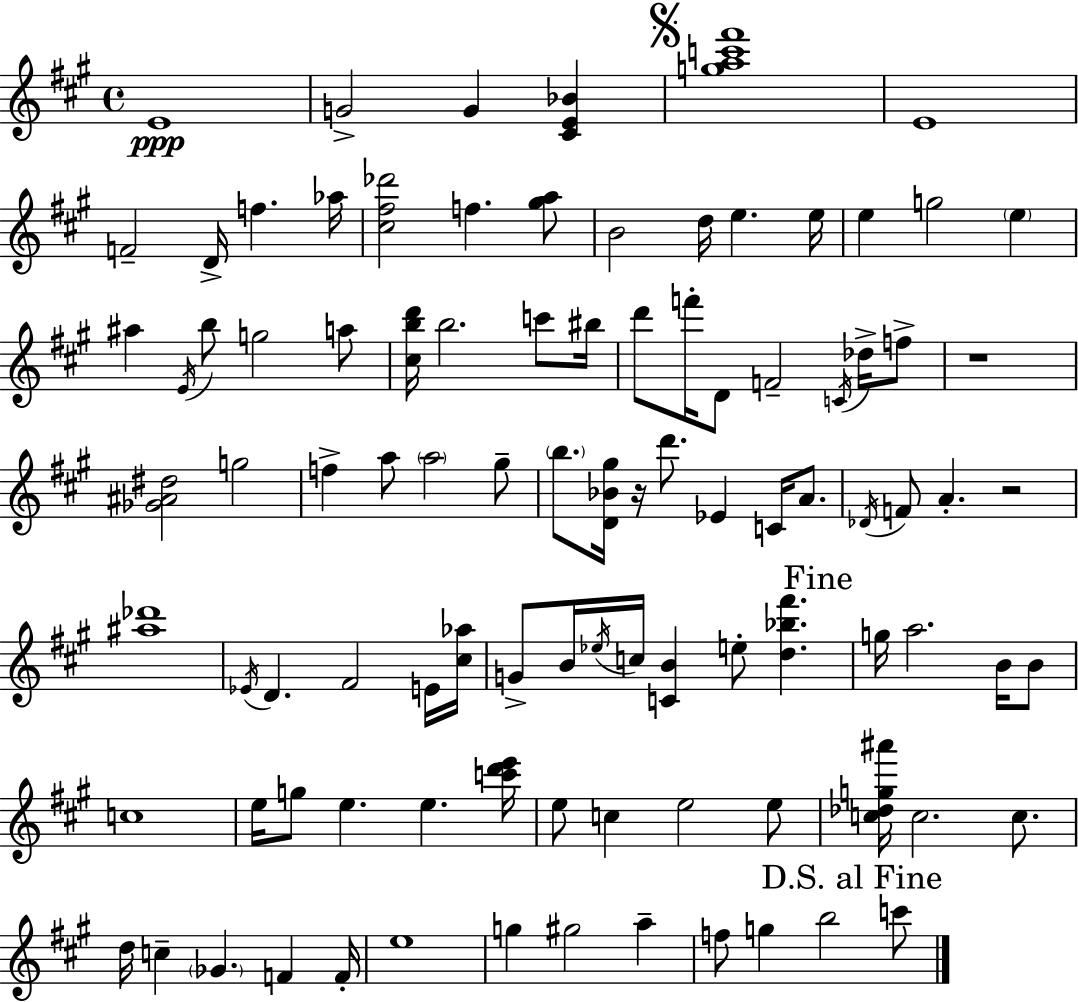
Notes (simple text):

E4/w G4/h G4/q [C#4,E4,Bb4]/q [G5,A5,C6,F#6]/w E4/w F4/h D4/s F5/q. Ab5/s [C#5,F#5,Db6]/h F5/q. [G#5,A5]/e B4/h D5/s E5/q. E5/s E5/q G5/h E5/q A#5/q {E4/s} B5/e G5/h A5/e [C#5,B5,D6]/s B5/h. C6/e B#5/s D6/e F6/s D4/e F4/h {C4/s} Db5/s F5/e R/w [Gb4,A#4,D#5]/h G5/h F5/q A5/e A5/h G#5/e B5/e. [D4,Bb4,G#5]/s R/s D6/e. Eb4/q C4/s A4/e. {Db4/s} F4/e A4/q. R/h [A#5,Db6]/w {Eb4/s} D4/q. F#4/h E4/s [C#5,Ab5]/s G4/e B4/s {Eb5/s} C5/s [C4,B4]/q E5/e [D5,Bb5,F#6]/q. G5/s A5/h. B4/s B4/e C5/w E5/s G5/e E5/q. E5/q. [C6,D6,E6]/s E5/e C5/q E5/h E5/e [C5,Db5,G5,A#6]/s C5/h. C5/e. D5/s C5/q Gb4/q. F4/q F4/s E5/w G5/q G#5/h A5/q F5/e G5/q B5/h C6/e